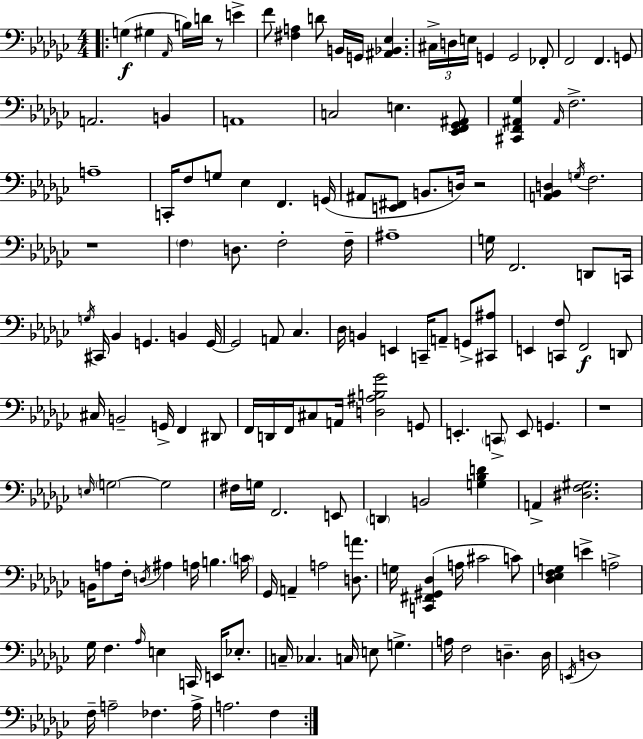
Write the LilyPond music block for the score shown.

{
  \clef bass
  \numericTimeSignature
  \time 4/4
  \key ees \minor
  \repeat volta 2 { \bar ".|:" g4(\f gis4 \grace { aes,16 }) b16 d'16 r8 e'4-> | f'8 <fis a>4 d'8 b,16 g,16 <ais, bes, ees>4. | \tuplet 3/2 { cis16-> d16 e16 } g,4 g,2 fes,8-. | f,2 f,4. g,8 | \break a,2. b,4 | a,1 | c2 e4. <ees, f, ges, ais,>8 | <cis, f, ais, ges>4 \grace { ais,16 } f2.-> | \break a1-- | c,16-. f8 g8 ees4 f,4. g,16( | ais,8 <e, fis,>8 b,8. d16) r2 | <a, bes, d>4 \acciaccatura { g16 } f2. | \break r1 | \parenthesize f4 d8. f2-. f16-- | ais1-- | g16 f,2. d,8 c,16 | \break \acciaccatura { g16 } cis,16 bes,4 g,4. b,4 g,16~ | g,2 a,8 ces4. | des16 b,4 e,4 c,16-- a,8-- g,8-> <cis, ais>8 | e,4 <c, f>8 f,2\f d,8 | \break cis16 b,2-- g,16-> f,4 dis,8 | f,16 d,16 f,16 cis8 a,16 <d ais b ges'>2 g,8 | e,4.-. \parenthesize c,8-> e,8 g,4. | r1 | \break \grace { e16 } \parenthesize g2~ g2 | fis16 g16 f,2. e,8 | \parenthesize d,4 b,2 <g bes d'>4 | a,4-> <dis f gis>2. | \break b,16 a8 f16-. \acciaccatura { d16 } ais4 a16 b4. \parenthesize c'16 | ges,16 a,4-- a2 <d a'>8. | g16 <c, fis, gis, des>4( a16 cis'2 c'8) | <des ees f g>4 e'4-> a2-> | \break ges16 f4. \grace { aes16 } e4 c,16 e,16 ees8.-. | c16-- ces4. c16 e8 g4.-> | a16 f2 d4.-- d16 | \acciaccatura { e,16 } d1 | \break f16-- a2-- fes4. a16-> | a2. f4 | }
}